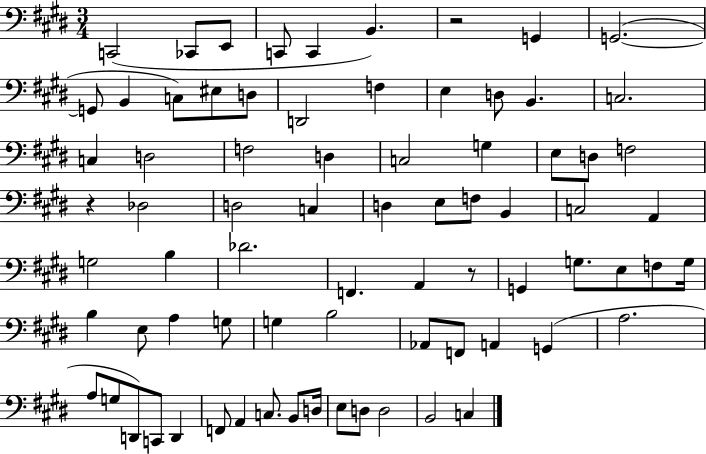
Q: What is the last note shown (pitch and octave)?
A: C3